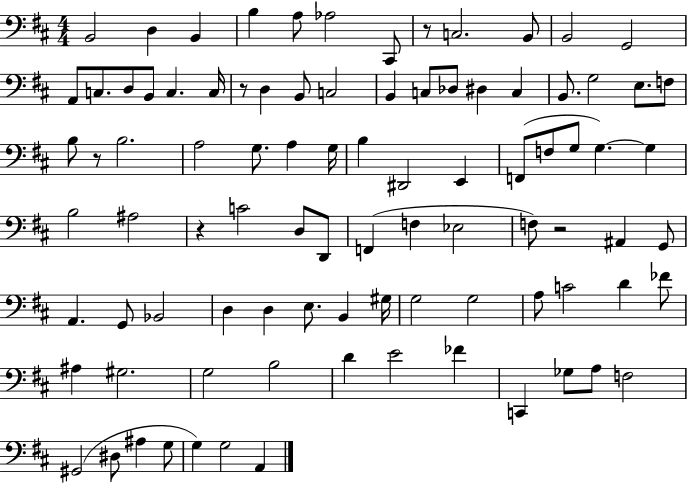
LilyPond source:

{
  \clef bass
  \numericTimeSignature
  \time 4/4
  \key d \major
  b,2 d4 b,4 | b4 a8 aes2 cis,8 | r8 c2. b,8 | b,2 g,2 | \break a,8 c8. d8 b,8 c4. c16 | r8 d4 b,8 c2 | b,4 c8 des8 dis4 c4 | b,8. g2 e8. f8 | \break b8 r8 b2. | a2 g8. a4 g16 | b4 dis,2 e,4 | f,8( f8 g8 g4.~) g4 | \break b2 ais2 | r4 c'2 d8 d,8 | f,4( f4 ees2 | f8) r2 ais,4 g,8 | \break a,4. g,8 bes,2 | d4 d4 e8. b,4 gis16 | g2 g2 | a8 c'2 d'4 fes'8 | \break ais4 gis2. | g2 b2 | d'4 e'2 fes'4 | c,4 ges8 a8 f2 | \break gis,2( dis8 ais4 g8 | g4) g2 a,4 | \bar "|."
}